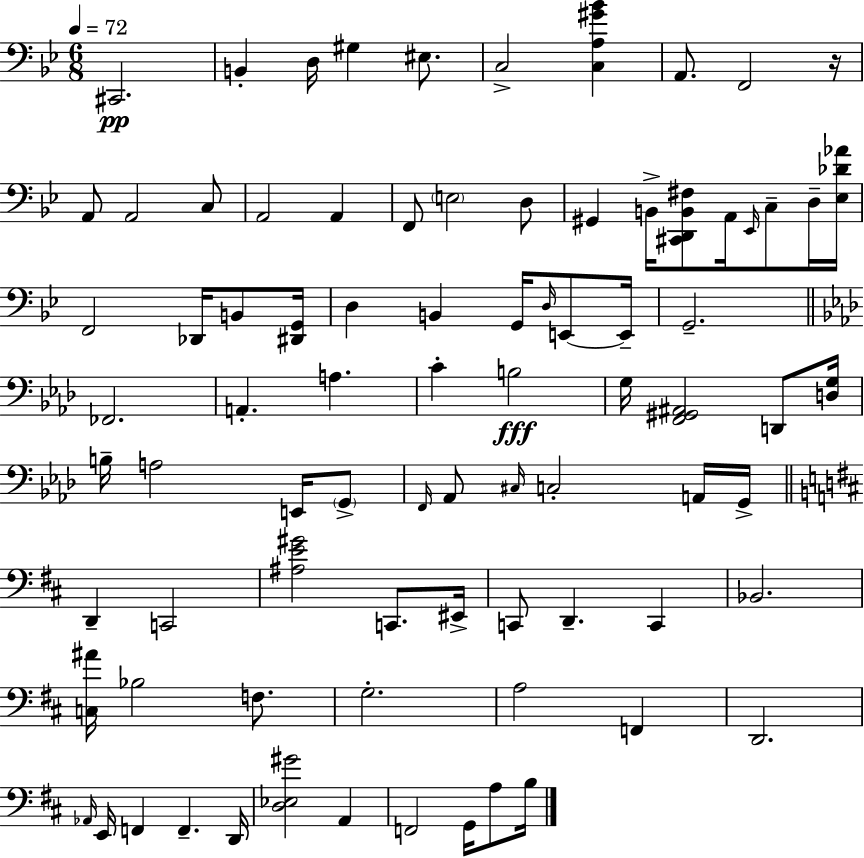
{
  \clef bass
  \numericTimeSignature
  \time 6/8
  \key bes \major
  \tempo 4 = 72
  cis,2.\pp | b,4-. d16 gis4 eis8. | c2-> <c a gis' bes'>4 | a,8. f,2 r16 | \break a,8 a,2 c8 | a,2 a,4 | f,8 \parenthesize e2 d8 | gis,4 b,16-> <cis, d, b, fis>8 a,16 \grace { ees,16 } c8-- d16-- <ees des' aes'>16 | \break f,2 des,16 b,8 <dis, g,>16 | d4 b,4 g,16 \grace { d16 } e,8~ e,16-- | g,2.-- | \bar "||" \break \key aes \major fes,2. | a,4.-. a4. | c'4-. b2\fff | g16 <f, gis, ais,>2 d,8 <d g>16 | \break b16-- a2 e,16 \parenthesize g,8-> | \grace { f,16 } aes,8 \grace { cis16 } c2-. a,16 g,16-> | \bar "||" \break \key d \major d,4-- c,2 | <ais e' gis'>2 c,8. eis,16-> | c,8 d,4.-- c,4 | bes,2. | \break <c ais'>16 bes2 f8. | g2.-. | a2 f,4 | d,2. | \break \grace { aes,16 } e,16 f,4 f,4.-- d,16 | <d ees gis'>2 a,4 | f,2 g,16 a8 b16 | \bar "|."
}